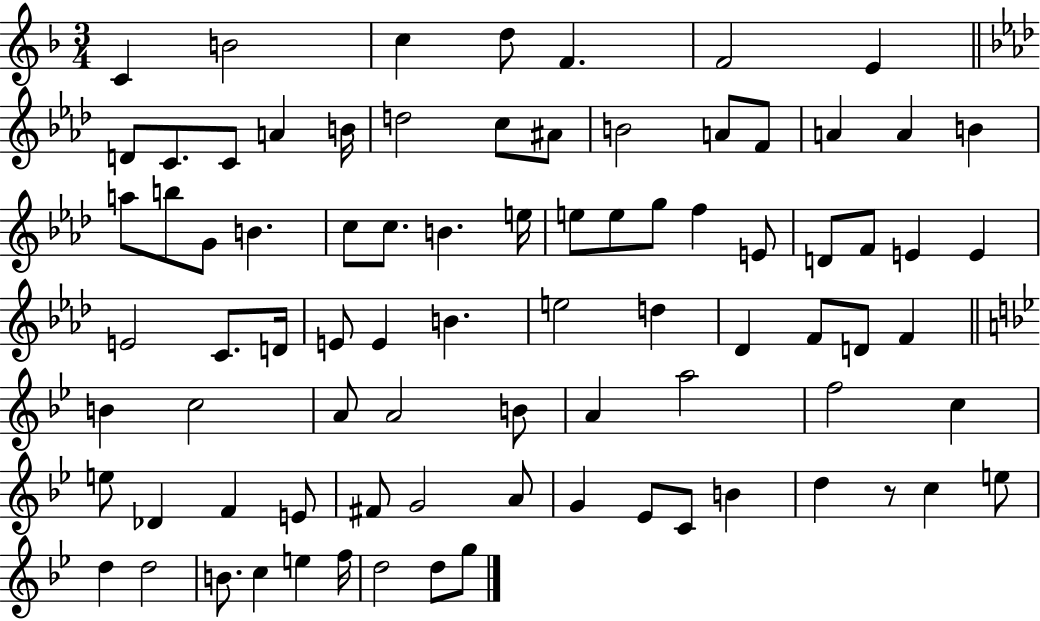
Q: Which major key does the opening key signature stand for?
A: F major